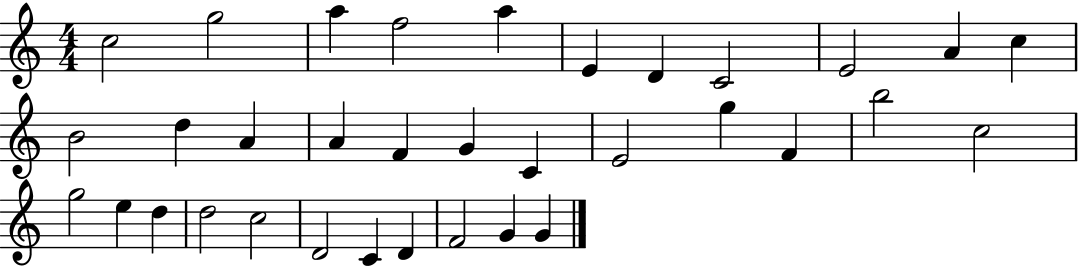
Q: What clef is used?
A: treble